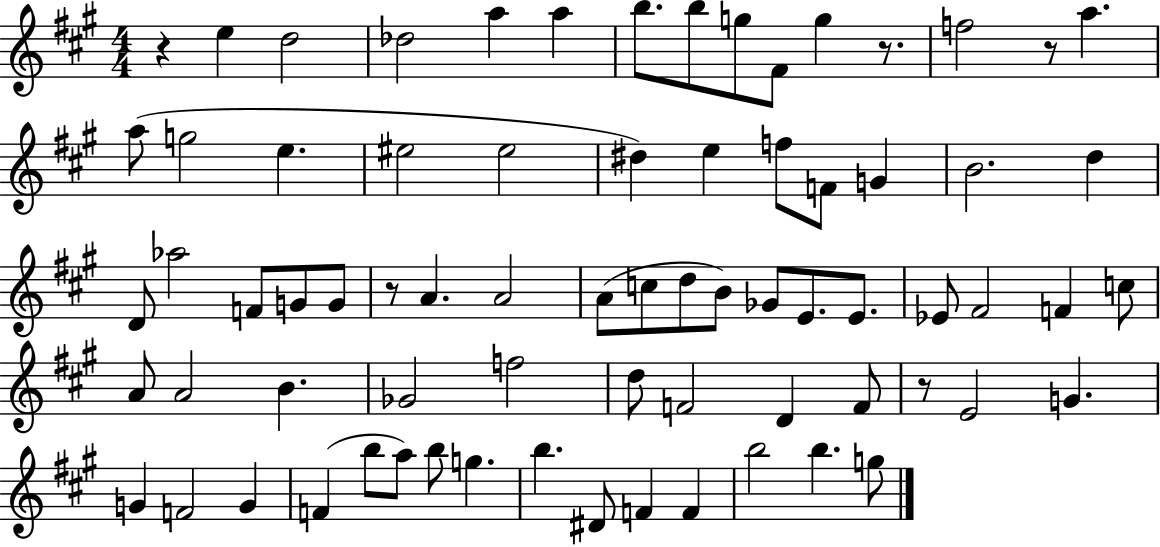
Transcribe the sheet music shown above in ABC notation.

X:1
T:
M:4/4
L:1/8
K:A
z2 e2 d4 | _d4 a2 a2 | b3/2 b =g F =g2 z3/2 | =f4 z a3 |
(a =g4 e3 | ^e4 ^e4 | ^d2) e2 =f =F =G2 | B6 d2 |
D _a4 =F =G =G | z A3 A4 | (A =c d B) _G E3/2 E3/2 | _E F4 =F2 =c |
A A4 B3 | _G4 =f4 | d =F4 D2 =F | z E4 =G3 |
=G2 =F4 =G2 | (=F2 b a) b =g3 | b3 ^D =F2 =F2 | b4 b3 =g |]